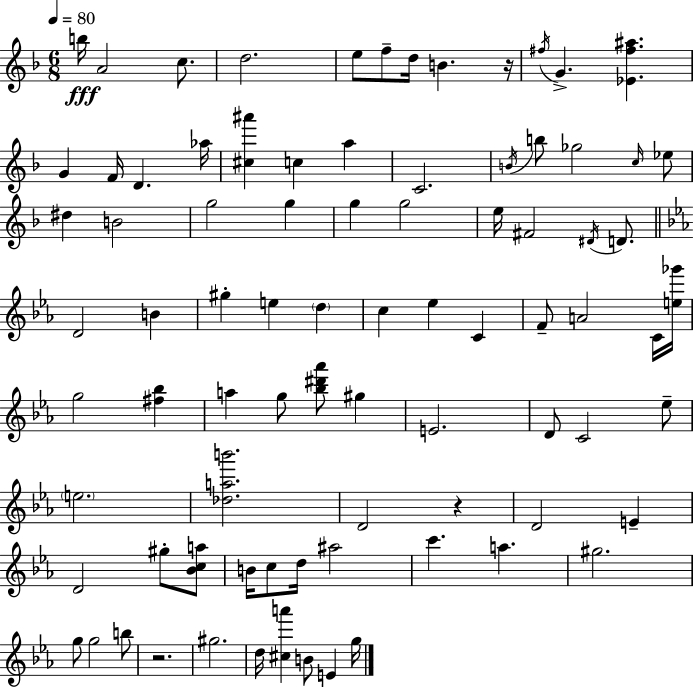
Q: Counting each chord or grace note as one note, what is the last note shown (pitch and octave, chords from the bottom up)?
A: G5